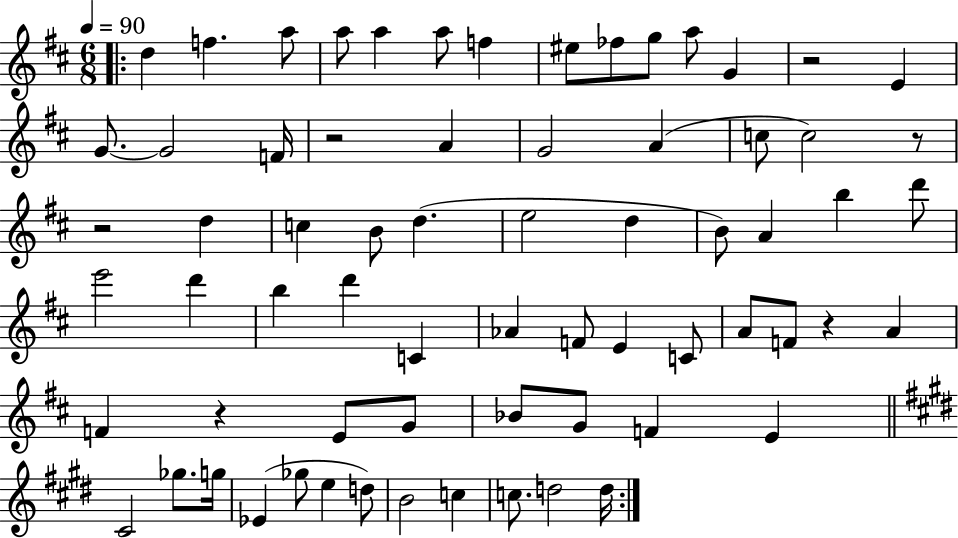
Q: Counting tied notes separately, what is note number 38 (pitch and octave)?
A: F4